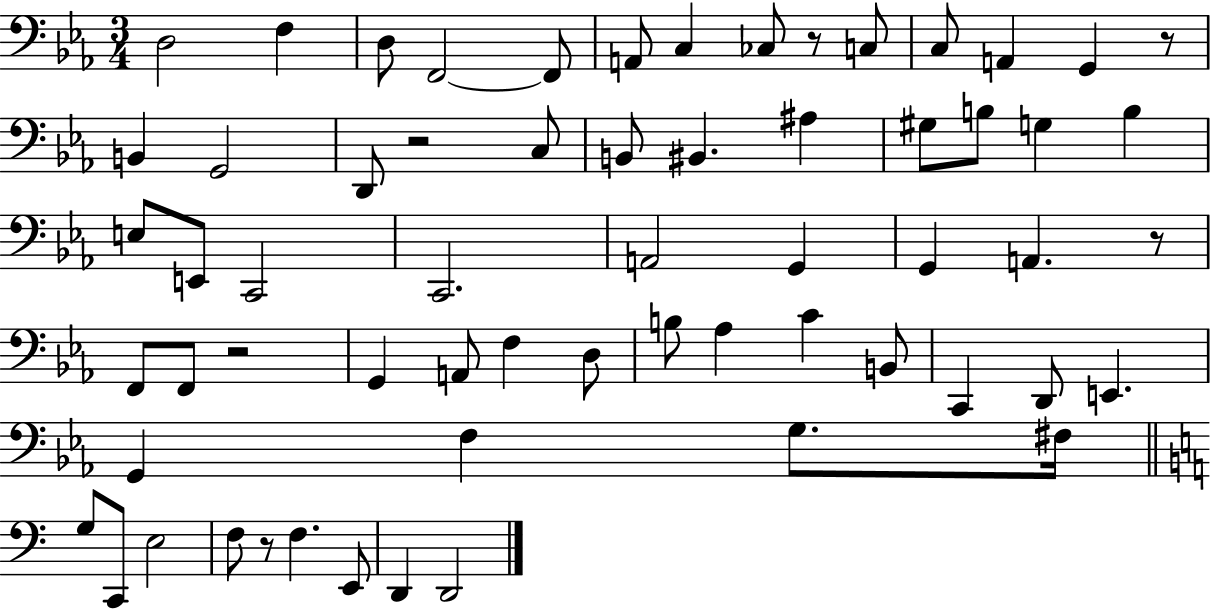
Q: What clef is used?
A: bass